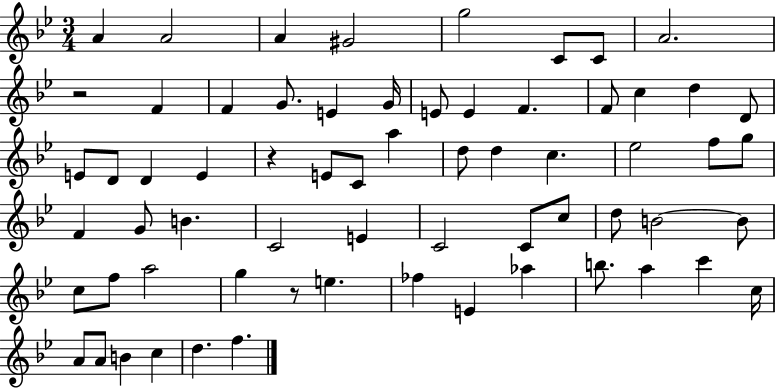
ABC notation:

X:1
T:
M:3/4
L:1/8
K:Bb
A2 A4 | A2 ^G4 | g4 C C | A6 |
z4 F2 | F2 G3/2 =E2 G/2 | =E =E2 F3 | F c2 d2 D |
=E D D2 =E2 | z2 =E C a2 | d d2 c3 | e4 f g |
F2 G =B3 | C4 =E2 | C4 C c | d =B4- =B |
c f a4 | g2 z =e3 | _f2 =E2 _a2 | =b3/2 a2 c'2 c/2 |
A A =B2 c2 | d3 f3 |]